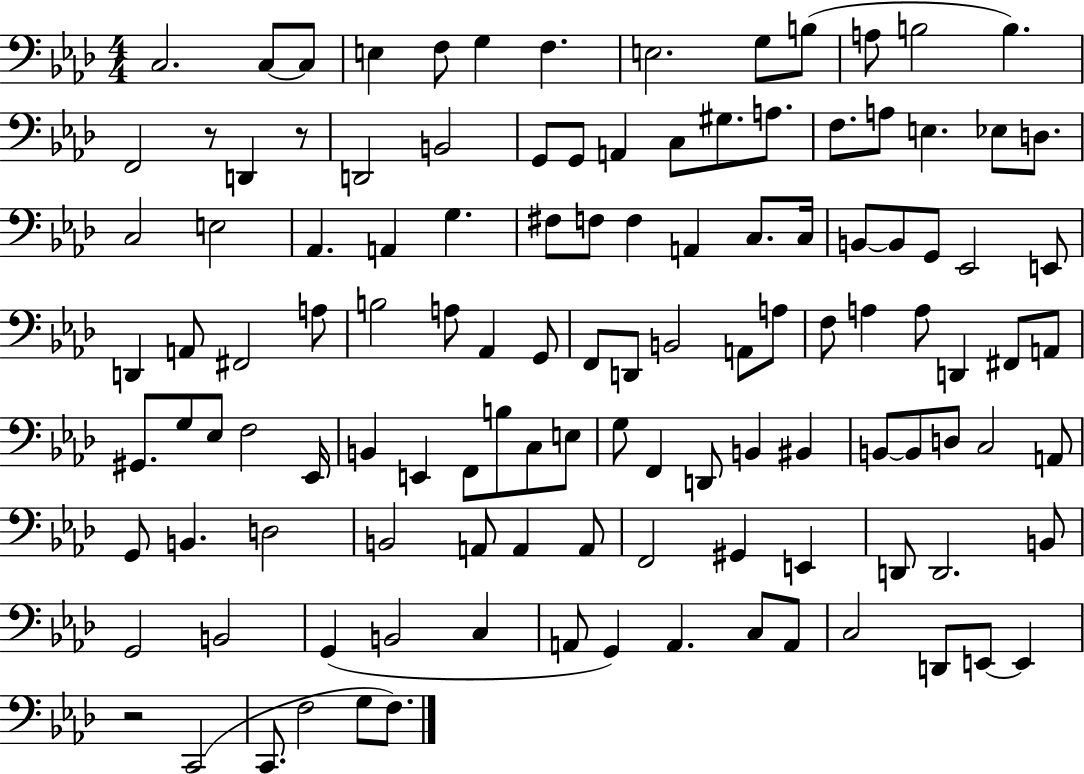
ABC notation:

X:1
T:
M:4/4
L:1/8
K:Ab clef=bass
C,6 C,- C, | =E,2 F, G,2 F,3 | =E,6 G, (=B, | =A, =B,4 =B,3) |
F,,4 z =D,,2 z | =D,,4 =B,,4 | G,, G,, =A,,2 C, ^G,3/2 =A,3/2 | F,3/2 =A, =E,3 _E, =D,3/2 |
C,4 =E,4 | A,,3 =A,,2 G,3 | ^F, =F, =F,2 =A,,2 C,3/2 C,/2 | =B,,- =B,, G,, E,,4 =E,, |
=D,,2 =A,, ^F,,4 =A, | =B,4 =A, _A,,2 G,, | F,, =D,, =B,,4 =A,, =A, | F, =A,2 =A, =D,,2 ^F,, =A,, |
^G,,3/2 =G, E, F,4 E,,/2 | =B,,2 =E,,2 F,, =B, C, =E, | G, F,,2 =D,, =B,,2 ^B,,2 | =B,,- =B,, =D, C,4 =A,, |
G,, =B,,3 =D,4 | =B,,4 =A,, =A,,2 =A,, | F,,4 ^G,,2 =E,,2 | =D,, =D,,6 =B,, |
G,,4 =B,,4 | (G,,2 =B,,4 C,2 | =A,, G,,2) =A,,3 C, =A,, | C,4 =D,, =E,,- =E,,2 |
z4 (C,,4 | C,,3/2 F,4 G, F,3/2) |]